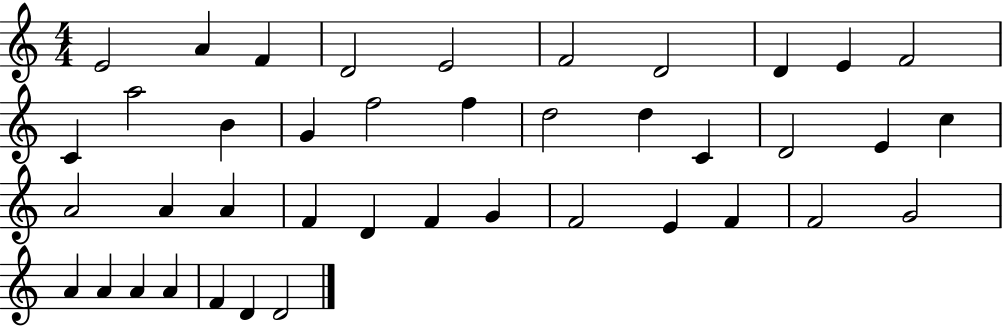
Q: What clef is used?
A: treble